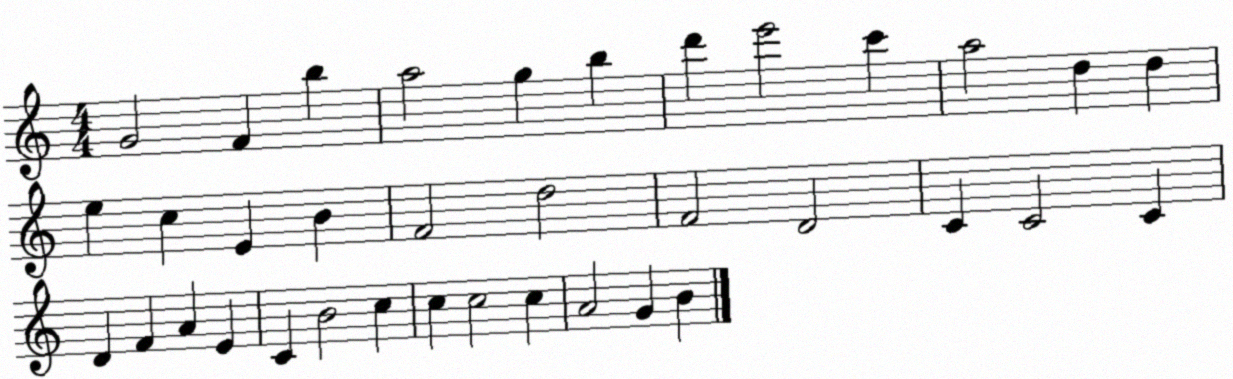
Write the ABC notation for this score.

X:1
T:
M:4/4
L:1/8
K:C
G4 F2 b2 | a4 g2 b2 | d'2 e'4 c'2 | a4 d2 d2 |
e2 c2 E2 B2 | F4 d4 | F4 D4 | C2 C4 C2 |
D2 F2 A2 E2 | C2 B4 c2 | c2 c4 c2 | A4 G2 B2 |]